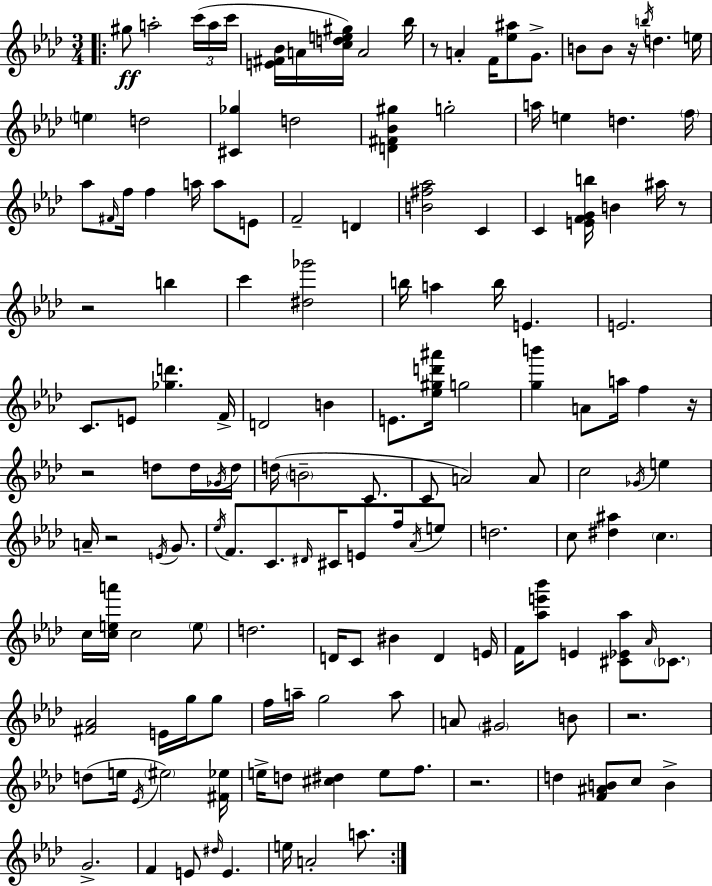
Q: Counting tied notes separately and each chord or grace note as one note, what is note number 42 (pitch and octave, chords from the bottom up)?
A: [E4,F4,G4,B5]